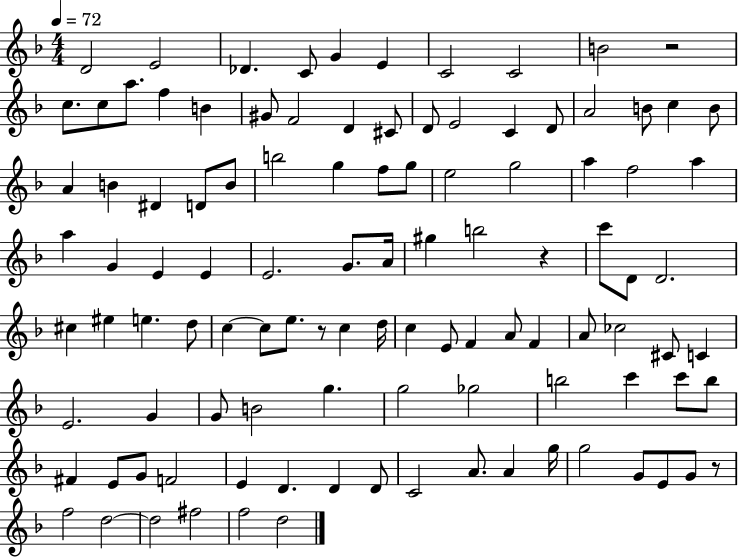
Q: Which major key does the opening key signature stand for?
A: F major